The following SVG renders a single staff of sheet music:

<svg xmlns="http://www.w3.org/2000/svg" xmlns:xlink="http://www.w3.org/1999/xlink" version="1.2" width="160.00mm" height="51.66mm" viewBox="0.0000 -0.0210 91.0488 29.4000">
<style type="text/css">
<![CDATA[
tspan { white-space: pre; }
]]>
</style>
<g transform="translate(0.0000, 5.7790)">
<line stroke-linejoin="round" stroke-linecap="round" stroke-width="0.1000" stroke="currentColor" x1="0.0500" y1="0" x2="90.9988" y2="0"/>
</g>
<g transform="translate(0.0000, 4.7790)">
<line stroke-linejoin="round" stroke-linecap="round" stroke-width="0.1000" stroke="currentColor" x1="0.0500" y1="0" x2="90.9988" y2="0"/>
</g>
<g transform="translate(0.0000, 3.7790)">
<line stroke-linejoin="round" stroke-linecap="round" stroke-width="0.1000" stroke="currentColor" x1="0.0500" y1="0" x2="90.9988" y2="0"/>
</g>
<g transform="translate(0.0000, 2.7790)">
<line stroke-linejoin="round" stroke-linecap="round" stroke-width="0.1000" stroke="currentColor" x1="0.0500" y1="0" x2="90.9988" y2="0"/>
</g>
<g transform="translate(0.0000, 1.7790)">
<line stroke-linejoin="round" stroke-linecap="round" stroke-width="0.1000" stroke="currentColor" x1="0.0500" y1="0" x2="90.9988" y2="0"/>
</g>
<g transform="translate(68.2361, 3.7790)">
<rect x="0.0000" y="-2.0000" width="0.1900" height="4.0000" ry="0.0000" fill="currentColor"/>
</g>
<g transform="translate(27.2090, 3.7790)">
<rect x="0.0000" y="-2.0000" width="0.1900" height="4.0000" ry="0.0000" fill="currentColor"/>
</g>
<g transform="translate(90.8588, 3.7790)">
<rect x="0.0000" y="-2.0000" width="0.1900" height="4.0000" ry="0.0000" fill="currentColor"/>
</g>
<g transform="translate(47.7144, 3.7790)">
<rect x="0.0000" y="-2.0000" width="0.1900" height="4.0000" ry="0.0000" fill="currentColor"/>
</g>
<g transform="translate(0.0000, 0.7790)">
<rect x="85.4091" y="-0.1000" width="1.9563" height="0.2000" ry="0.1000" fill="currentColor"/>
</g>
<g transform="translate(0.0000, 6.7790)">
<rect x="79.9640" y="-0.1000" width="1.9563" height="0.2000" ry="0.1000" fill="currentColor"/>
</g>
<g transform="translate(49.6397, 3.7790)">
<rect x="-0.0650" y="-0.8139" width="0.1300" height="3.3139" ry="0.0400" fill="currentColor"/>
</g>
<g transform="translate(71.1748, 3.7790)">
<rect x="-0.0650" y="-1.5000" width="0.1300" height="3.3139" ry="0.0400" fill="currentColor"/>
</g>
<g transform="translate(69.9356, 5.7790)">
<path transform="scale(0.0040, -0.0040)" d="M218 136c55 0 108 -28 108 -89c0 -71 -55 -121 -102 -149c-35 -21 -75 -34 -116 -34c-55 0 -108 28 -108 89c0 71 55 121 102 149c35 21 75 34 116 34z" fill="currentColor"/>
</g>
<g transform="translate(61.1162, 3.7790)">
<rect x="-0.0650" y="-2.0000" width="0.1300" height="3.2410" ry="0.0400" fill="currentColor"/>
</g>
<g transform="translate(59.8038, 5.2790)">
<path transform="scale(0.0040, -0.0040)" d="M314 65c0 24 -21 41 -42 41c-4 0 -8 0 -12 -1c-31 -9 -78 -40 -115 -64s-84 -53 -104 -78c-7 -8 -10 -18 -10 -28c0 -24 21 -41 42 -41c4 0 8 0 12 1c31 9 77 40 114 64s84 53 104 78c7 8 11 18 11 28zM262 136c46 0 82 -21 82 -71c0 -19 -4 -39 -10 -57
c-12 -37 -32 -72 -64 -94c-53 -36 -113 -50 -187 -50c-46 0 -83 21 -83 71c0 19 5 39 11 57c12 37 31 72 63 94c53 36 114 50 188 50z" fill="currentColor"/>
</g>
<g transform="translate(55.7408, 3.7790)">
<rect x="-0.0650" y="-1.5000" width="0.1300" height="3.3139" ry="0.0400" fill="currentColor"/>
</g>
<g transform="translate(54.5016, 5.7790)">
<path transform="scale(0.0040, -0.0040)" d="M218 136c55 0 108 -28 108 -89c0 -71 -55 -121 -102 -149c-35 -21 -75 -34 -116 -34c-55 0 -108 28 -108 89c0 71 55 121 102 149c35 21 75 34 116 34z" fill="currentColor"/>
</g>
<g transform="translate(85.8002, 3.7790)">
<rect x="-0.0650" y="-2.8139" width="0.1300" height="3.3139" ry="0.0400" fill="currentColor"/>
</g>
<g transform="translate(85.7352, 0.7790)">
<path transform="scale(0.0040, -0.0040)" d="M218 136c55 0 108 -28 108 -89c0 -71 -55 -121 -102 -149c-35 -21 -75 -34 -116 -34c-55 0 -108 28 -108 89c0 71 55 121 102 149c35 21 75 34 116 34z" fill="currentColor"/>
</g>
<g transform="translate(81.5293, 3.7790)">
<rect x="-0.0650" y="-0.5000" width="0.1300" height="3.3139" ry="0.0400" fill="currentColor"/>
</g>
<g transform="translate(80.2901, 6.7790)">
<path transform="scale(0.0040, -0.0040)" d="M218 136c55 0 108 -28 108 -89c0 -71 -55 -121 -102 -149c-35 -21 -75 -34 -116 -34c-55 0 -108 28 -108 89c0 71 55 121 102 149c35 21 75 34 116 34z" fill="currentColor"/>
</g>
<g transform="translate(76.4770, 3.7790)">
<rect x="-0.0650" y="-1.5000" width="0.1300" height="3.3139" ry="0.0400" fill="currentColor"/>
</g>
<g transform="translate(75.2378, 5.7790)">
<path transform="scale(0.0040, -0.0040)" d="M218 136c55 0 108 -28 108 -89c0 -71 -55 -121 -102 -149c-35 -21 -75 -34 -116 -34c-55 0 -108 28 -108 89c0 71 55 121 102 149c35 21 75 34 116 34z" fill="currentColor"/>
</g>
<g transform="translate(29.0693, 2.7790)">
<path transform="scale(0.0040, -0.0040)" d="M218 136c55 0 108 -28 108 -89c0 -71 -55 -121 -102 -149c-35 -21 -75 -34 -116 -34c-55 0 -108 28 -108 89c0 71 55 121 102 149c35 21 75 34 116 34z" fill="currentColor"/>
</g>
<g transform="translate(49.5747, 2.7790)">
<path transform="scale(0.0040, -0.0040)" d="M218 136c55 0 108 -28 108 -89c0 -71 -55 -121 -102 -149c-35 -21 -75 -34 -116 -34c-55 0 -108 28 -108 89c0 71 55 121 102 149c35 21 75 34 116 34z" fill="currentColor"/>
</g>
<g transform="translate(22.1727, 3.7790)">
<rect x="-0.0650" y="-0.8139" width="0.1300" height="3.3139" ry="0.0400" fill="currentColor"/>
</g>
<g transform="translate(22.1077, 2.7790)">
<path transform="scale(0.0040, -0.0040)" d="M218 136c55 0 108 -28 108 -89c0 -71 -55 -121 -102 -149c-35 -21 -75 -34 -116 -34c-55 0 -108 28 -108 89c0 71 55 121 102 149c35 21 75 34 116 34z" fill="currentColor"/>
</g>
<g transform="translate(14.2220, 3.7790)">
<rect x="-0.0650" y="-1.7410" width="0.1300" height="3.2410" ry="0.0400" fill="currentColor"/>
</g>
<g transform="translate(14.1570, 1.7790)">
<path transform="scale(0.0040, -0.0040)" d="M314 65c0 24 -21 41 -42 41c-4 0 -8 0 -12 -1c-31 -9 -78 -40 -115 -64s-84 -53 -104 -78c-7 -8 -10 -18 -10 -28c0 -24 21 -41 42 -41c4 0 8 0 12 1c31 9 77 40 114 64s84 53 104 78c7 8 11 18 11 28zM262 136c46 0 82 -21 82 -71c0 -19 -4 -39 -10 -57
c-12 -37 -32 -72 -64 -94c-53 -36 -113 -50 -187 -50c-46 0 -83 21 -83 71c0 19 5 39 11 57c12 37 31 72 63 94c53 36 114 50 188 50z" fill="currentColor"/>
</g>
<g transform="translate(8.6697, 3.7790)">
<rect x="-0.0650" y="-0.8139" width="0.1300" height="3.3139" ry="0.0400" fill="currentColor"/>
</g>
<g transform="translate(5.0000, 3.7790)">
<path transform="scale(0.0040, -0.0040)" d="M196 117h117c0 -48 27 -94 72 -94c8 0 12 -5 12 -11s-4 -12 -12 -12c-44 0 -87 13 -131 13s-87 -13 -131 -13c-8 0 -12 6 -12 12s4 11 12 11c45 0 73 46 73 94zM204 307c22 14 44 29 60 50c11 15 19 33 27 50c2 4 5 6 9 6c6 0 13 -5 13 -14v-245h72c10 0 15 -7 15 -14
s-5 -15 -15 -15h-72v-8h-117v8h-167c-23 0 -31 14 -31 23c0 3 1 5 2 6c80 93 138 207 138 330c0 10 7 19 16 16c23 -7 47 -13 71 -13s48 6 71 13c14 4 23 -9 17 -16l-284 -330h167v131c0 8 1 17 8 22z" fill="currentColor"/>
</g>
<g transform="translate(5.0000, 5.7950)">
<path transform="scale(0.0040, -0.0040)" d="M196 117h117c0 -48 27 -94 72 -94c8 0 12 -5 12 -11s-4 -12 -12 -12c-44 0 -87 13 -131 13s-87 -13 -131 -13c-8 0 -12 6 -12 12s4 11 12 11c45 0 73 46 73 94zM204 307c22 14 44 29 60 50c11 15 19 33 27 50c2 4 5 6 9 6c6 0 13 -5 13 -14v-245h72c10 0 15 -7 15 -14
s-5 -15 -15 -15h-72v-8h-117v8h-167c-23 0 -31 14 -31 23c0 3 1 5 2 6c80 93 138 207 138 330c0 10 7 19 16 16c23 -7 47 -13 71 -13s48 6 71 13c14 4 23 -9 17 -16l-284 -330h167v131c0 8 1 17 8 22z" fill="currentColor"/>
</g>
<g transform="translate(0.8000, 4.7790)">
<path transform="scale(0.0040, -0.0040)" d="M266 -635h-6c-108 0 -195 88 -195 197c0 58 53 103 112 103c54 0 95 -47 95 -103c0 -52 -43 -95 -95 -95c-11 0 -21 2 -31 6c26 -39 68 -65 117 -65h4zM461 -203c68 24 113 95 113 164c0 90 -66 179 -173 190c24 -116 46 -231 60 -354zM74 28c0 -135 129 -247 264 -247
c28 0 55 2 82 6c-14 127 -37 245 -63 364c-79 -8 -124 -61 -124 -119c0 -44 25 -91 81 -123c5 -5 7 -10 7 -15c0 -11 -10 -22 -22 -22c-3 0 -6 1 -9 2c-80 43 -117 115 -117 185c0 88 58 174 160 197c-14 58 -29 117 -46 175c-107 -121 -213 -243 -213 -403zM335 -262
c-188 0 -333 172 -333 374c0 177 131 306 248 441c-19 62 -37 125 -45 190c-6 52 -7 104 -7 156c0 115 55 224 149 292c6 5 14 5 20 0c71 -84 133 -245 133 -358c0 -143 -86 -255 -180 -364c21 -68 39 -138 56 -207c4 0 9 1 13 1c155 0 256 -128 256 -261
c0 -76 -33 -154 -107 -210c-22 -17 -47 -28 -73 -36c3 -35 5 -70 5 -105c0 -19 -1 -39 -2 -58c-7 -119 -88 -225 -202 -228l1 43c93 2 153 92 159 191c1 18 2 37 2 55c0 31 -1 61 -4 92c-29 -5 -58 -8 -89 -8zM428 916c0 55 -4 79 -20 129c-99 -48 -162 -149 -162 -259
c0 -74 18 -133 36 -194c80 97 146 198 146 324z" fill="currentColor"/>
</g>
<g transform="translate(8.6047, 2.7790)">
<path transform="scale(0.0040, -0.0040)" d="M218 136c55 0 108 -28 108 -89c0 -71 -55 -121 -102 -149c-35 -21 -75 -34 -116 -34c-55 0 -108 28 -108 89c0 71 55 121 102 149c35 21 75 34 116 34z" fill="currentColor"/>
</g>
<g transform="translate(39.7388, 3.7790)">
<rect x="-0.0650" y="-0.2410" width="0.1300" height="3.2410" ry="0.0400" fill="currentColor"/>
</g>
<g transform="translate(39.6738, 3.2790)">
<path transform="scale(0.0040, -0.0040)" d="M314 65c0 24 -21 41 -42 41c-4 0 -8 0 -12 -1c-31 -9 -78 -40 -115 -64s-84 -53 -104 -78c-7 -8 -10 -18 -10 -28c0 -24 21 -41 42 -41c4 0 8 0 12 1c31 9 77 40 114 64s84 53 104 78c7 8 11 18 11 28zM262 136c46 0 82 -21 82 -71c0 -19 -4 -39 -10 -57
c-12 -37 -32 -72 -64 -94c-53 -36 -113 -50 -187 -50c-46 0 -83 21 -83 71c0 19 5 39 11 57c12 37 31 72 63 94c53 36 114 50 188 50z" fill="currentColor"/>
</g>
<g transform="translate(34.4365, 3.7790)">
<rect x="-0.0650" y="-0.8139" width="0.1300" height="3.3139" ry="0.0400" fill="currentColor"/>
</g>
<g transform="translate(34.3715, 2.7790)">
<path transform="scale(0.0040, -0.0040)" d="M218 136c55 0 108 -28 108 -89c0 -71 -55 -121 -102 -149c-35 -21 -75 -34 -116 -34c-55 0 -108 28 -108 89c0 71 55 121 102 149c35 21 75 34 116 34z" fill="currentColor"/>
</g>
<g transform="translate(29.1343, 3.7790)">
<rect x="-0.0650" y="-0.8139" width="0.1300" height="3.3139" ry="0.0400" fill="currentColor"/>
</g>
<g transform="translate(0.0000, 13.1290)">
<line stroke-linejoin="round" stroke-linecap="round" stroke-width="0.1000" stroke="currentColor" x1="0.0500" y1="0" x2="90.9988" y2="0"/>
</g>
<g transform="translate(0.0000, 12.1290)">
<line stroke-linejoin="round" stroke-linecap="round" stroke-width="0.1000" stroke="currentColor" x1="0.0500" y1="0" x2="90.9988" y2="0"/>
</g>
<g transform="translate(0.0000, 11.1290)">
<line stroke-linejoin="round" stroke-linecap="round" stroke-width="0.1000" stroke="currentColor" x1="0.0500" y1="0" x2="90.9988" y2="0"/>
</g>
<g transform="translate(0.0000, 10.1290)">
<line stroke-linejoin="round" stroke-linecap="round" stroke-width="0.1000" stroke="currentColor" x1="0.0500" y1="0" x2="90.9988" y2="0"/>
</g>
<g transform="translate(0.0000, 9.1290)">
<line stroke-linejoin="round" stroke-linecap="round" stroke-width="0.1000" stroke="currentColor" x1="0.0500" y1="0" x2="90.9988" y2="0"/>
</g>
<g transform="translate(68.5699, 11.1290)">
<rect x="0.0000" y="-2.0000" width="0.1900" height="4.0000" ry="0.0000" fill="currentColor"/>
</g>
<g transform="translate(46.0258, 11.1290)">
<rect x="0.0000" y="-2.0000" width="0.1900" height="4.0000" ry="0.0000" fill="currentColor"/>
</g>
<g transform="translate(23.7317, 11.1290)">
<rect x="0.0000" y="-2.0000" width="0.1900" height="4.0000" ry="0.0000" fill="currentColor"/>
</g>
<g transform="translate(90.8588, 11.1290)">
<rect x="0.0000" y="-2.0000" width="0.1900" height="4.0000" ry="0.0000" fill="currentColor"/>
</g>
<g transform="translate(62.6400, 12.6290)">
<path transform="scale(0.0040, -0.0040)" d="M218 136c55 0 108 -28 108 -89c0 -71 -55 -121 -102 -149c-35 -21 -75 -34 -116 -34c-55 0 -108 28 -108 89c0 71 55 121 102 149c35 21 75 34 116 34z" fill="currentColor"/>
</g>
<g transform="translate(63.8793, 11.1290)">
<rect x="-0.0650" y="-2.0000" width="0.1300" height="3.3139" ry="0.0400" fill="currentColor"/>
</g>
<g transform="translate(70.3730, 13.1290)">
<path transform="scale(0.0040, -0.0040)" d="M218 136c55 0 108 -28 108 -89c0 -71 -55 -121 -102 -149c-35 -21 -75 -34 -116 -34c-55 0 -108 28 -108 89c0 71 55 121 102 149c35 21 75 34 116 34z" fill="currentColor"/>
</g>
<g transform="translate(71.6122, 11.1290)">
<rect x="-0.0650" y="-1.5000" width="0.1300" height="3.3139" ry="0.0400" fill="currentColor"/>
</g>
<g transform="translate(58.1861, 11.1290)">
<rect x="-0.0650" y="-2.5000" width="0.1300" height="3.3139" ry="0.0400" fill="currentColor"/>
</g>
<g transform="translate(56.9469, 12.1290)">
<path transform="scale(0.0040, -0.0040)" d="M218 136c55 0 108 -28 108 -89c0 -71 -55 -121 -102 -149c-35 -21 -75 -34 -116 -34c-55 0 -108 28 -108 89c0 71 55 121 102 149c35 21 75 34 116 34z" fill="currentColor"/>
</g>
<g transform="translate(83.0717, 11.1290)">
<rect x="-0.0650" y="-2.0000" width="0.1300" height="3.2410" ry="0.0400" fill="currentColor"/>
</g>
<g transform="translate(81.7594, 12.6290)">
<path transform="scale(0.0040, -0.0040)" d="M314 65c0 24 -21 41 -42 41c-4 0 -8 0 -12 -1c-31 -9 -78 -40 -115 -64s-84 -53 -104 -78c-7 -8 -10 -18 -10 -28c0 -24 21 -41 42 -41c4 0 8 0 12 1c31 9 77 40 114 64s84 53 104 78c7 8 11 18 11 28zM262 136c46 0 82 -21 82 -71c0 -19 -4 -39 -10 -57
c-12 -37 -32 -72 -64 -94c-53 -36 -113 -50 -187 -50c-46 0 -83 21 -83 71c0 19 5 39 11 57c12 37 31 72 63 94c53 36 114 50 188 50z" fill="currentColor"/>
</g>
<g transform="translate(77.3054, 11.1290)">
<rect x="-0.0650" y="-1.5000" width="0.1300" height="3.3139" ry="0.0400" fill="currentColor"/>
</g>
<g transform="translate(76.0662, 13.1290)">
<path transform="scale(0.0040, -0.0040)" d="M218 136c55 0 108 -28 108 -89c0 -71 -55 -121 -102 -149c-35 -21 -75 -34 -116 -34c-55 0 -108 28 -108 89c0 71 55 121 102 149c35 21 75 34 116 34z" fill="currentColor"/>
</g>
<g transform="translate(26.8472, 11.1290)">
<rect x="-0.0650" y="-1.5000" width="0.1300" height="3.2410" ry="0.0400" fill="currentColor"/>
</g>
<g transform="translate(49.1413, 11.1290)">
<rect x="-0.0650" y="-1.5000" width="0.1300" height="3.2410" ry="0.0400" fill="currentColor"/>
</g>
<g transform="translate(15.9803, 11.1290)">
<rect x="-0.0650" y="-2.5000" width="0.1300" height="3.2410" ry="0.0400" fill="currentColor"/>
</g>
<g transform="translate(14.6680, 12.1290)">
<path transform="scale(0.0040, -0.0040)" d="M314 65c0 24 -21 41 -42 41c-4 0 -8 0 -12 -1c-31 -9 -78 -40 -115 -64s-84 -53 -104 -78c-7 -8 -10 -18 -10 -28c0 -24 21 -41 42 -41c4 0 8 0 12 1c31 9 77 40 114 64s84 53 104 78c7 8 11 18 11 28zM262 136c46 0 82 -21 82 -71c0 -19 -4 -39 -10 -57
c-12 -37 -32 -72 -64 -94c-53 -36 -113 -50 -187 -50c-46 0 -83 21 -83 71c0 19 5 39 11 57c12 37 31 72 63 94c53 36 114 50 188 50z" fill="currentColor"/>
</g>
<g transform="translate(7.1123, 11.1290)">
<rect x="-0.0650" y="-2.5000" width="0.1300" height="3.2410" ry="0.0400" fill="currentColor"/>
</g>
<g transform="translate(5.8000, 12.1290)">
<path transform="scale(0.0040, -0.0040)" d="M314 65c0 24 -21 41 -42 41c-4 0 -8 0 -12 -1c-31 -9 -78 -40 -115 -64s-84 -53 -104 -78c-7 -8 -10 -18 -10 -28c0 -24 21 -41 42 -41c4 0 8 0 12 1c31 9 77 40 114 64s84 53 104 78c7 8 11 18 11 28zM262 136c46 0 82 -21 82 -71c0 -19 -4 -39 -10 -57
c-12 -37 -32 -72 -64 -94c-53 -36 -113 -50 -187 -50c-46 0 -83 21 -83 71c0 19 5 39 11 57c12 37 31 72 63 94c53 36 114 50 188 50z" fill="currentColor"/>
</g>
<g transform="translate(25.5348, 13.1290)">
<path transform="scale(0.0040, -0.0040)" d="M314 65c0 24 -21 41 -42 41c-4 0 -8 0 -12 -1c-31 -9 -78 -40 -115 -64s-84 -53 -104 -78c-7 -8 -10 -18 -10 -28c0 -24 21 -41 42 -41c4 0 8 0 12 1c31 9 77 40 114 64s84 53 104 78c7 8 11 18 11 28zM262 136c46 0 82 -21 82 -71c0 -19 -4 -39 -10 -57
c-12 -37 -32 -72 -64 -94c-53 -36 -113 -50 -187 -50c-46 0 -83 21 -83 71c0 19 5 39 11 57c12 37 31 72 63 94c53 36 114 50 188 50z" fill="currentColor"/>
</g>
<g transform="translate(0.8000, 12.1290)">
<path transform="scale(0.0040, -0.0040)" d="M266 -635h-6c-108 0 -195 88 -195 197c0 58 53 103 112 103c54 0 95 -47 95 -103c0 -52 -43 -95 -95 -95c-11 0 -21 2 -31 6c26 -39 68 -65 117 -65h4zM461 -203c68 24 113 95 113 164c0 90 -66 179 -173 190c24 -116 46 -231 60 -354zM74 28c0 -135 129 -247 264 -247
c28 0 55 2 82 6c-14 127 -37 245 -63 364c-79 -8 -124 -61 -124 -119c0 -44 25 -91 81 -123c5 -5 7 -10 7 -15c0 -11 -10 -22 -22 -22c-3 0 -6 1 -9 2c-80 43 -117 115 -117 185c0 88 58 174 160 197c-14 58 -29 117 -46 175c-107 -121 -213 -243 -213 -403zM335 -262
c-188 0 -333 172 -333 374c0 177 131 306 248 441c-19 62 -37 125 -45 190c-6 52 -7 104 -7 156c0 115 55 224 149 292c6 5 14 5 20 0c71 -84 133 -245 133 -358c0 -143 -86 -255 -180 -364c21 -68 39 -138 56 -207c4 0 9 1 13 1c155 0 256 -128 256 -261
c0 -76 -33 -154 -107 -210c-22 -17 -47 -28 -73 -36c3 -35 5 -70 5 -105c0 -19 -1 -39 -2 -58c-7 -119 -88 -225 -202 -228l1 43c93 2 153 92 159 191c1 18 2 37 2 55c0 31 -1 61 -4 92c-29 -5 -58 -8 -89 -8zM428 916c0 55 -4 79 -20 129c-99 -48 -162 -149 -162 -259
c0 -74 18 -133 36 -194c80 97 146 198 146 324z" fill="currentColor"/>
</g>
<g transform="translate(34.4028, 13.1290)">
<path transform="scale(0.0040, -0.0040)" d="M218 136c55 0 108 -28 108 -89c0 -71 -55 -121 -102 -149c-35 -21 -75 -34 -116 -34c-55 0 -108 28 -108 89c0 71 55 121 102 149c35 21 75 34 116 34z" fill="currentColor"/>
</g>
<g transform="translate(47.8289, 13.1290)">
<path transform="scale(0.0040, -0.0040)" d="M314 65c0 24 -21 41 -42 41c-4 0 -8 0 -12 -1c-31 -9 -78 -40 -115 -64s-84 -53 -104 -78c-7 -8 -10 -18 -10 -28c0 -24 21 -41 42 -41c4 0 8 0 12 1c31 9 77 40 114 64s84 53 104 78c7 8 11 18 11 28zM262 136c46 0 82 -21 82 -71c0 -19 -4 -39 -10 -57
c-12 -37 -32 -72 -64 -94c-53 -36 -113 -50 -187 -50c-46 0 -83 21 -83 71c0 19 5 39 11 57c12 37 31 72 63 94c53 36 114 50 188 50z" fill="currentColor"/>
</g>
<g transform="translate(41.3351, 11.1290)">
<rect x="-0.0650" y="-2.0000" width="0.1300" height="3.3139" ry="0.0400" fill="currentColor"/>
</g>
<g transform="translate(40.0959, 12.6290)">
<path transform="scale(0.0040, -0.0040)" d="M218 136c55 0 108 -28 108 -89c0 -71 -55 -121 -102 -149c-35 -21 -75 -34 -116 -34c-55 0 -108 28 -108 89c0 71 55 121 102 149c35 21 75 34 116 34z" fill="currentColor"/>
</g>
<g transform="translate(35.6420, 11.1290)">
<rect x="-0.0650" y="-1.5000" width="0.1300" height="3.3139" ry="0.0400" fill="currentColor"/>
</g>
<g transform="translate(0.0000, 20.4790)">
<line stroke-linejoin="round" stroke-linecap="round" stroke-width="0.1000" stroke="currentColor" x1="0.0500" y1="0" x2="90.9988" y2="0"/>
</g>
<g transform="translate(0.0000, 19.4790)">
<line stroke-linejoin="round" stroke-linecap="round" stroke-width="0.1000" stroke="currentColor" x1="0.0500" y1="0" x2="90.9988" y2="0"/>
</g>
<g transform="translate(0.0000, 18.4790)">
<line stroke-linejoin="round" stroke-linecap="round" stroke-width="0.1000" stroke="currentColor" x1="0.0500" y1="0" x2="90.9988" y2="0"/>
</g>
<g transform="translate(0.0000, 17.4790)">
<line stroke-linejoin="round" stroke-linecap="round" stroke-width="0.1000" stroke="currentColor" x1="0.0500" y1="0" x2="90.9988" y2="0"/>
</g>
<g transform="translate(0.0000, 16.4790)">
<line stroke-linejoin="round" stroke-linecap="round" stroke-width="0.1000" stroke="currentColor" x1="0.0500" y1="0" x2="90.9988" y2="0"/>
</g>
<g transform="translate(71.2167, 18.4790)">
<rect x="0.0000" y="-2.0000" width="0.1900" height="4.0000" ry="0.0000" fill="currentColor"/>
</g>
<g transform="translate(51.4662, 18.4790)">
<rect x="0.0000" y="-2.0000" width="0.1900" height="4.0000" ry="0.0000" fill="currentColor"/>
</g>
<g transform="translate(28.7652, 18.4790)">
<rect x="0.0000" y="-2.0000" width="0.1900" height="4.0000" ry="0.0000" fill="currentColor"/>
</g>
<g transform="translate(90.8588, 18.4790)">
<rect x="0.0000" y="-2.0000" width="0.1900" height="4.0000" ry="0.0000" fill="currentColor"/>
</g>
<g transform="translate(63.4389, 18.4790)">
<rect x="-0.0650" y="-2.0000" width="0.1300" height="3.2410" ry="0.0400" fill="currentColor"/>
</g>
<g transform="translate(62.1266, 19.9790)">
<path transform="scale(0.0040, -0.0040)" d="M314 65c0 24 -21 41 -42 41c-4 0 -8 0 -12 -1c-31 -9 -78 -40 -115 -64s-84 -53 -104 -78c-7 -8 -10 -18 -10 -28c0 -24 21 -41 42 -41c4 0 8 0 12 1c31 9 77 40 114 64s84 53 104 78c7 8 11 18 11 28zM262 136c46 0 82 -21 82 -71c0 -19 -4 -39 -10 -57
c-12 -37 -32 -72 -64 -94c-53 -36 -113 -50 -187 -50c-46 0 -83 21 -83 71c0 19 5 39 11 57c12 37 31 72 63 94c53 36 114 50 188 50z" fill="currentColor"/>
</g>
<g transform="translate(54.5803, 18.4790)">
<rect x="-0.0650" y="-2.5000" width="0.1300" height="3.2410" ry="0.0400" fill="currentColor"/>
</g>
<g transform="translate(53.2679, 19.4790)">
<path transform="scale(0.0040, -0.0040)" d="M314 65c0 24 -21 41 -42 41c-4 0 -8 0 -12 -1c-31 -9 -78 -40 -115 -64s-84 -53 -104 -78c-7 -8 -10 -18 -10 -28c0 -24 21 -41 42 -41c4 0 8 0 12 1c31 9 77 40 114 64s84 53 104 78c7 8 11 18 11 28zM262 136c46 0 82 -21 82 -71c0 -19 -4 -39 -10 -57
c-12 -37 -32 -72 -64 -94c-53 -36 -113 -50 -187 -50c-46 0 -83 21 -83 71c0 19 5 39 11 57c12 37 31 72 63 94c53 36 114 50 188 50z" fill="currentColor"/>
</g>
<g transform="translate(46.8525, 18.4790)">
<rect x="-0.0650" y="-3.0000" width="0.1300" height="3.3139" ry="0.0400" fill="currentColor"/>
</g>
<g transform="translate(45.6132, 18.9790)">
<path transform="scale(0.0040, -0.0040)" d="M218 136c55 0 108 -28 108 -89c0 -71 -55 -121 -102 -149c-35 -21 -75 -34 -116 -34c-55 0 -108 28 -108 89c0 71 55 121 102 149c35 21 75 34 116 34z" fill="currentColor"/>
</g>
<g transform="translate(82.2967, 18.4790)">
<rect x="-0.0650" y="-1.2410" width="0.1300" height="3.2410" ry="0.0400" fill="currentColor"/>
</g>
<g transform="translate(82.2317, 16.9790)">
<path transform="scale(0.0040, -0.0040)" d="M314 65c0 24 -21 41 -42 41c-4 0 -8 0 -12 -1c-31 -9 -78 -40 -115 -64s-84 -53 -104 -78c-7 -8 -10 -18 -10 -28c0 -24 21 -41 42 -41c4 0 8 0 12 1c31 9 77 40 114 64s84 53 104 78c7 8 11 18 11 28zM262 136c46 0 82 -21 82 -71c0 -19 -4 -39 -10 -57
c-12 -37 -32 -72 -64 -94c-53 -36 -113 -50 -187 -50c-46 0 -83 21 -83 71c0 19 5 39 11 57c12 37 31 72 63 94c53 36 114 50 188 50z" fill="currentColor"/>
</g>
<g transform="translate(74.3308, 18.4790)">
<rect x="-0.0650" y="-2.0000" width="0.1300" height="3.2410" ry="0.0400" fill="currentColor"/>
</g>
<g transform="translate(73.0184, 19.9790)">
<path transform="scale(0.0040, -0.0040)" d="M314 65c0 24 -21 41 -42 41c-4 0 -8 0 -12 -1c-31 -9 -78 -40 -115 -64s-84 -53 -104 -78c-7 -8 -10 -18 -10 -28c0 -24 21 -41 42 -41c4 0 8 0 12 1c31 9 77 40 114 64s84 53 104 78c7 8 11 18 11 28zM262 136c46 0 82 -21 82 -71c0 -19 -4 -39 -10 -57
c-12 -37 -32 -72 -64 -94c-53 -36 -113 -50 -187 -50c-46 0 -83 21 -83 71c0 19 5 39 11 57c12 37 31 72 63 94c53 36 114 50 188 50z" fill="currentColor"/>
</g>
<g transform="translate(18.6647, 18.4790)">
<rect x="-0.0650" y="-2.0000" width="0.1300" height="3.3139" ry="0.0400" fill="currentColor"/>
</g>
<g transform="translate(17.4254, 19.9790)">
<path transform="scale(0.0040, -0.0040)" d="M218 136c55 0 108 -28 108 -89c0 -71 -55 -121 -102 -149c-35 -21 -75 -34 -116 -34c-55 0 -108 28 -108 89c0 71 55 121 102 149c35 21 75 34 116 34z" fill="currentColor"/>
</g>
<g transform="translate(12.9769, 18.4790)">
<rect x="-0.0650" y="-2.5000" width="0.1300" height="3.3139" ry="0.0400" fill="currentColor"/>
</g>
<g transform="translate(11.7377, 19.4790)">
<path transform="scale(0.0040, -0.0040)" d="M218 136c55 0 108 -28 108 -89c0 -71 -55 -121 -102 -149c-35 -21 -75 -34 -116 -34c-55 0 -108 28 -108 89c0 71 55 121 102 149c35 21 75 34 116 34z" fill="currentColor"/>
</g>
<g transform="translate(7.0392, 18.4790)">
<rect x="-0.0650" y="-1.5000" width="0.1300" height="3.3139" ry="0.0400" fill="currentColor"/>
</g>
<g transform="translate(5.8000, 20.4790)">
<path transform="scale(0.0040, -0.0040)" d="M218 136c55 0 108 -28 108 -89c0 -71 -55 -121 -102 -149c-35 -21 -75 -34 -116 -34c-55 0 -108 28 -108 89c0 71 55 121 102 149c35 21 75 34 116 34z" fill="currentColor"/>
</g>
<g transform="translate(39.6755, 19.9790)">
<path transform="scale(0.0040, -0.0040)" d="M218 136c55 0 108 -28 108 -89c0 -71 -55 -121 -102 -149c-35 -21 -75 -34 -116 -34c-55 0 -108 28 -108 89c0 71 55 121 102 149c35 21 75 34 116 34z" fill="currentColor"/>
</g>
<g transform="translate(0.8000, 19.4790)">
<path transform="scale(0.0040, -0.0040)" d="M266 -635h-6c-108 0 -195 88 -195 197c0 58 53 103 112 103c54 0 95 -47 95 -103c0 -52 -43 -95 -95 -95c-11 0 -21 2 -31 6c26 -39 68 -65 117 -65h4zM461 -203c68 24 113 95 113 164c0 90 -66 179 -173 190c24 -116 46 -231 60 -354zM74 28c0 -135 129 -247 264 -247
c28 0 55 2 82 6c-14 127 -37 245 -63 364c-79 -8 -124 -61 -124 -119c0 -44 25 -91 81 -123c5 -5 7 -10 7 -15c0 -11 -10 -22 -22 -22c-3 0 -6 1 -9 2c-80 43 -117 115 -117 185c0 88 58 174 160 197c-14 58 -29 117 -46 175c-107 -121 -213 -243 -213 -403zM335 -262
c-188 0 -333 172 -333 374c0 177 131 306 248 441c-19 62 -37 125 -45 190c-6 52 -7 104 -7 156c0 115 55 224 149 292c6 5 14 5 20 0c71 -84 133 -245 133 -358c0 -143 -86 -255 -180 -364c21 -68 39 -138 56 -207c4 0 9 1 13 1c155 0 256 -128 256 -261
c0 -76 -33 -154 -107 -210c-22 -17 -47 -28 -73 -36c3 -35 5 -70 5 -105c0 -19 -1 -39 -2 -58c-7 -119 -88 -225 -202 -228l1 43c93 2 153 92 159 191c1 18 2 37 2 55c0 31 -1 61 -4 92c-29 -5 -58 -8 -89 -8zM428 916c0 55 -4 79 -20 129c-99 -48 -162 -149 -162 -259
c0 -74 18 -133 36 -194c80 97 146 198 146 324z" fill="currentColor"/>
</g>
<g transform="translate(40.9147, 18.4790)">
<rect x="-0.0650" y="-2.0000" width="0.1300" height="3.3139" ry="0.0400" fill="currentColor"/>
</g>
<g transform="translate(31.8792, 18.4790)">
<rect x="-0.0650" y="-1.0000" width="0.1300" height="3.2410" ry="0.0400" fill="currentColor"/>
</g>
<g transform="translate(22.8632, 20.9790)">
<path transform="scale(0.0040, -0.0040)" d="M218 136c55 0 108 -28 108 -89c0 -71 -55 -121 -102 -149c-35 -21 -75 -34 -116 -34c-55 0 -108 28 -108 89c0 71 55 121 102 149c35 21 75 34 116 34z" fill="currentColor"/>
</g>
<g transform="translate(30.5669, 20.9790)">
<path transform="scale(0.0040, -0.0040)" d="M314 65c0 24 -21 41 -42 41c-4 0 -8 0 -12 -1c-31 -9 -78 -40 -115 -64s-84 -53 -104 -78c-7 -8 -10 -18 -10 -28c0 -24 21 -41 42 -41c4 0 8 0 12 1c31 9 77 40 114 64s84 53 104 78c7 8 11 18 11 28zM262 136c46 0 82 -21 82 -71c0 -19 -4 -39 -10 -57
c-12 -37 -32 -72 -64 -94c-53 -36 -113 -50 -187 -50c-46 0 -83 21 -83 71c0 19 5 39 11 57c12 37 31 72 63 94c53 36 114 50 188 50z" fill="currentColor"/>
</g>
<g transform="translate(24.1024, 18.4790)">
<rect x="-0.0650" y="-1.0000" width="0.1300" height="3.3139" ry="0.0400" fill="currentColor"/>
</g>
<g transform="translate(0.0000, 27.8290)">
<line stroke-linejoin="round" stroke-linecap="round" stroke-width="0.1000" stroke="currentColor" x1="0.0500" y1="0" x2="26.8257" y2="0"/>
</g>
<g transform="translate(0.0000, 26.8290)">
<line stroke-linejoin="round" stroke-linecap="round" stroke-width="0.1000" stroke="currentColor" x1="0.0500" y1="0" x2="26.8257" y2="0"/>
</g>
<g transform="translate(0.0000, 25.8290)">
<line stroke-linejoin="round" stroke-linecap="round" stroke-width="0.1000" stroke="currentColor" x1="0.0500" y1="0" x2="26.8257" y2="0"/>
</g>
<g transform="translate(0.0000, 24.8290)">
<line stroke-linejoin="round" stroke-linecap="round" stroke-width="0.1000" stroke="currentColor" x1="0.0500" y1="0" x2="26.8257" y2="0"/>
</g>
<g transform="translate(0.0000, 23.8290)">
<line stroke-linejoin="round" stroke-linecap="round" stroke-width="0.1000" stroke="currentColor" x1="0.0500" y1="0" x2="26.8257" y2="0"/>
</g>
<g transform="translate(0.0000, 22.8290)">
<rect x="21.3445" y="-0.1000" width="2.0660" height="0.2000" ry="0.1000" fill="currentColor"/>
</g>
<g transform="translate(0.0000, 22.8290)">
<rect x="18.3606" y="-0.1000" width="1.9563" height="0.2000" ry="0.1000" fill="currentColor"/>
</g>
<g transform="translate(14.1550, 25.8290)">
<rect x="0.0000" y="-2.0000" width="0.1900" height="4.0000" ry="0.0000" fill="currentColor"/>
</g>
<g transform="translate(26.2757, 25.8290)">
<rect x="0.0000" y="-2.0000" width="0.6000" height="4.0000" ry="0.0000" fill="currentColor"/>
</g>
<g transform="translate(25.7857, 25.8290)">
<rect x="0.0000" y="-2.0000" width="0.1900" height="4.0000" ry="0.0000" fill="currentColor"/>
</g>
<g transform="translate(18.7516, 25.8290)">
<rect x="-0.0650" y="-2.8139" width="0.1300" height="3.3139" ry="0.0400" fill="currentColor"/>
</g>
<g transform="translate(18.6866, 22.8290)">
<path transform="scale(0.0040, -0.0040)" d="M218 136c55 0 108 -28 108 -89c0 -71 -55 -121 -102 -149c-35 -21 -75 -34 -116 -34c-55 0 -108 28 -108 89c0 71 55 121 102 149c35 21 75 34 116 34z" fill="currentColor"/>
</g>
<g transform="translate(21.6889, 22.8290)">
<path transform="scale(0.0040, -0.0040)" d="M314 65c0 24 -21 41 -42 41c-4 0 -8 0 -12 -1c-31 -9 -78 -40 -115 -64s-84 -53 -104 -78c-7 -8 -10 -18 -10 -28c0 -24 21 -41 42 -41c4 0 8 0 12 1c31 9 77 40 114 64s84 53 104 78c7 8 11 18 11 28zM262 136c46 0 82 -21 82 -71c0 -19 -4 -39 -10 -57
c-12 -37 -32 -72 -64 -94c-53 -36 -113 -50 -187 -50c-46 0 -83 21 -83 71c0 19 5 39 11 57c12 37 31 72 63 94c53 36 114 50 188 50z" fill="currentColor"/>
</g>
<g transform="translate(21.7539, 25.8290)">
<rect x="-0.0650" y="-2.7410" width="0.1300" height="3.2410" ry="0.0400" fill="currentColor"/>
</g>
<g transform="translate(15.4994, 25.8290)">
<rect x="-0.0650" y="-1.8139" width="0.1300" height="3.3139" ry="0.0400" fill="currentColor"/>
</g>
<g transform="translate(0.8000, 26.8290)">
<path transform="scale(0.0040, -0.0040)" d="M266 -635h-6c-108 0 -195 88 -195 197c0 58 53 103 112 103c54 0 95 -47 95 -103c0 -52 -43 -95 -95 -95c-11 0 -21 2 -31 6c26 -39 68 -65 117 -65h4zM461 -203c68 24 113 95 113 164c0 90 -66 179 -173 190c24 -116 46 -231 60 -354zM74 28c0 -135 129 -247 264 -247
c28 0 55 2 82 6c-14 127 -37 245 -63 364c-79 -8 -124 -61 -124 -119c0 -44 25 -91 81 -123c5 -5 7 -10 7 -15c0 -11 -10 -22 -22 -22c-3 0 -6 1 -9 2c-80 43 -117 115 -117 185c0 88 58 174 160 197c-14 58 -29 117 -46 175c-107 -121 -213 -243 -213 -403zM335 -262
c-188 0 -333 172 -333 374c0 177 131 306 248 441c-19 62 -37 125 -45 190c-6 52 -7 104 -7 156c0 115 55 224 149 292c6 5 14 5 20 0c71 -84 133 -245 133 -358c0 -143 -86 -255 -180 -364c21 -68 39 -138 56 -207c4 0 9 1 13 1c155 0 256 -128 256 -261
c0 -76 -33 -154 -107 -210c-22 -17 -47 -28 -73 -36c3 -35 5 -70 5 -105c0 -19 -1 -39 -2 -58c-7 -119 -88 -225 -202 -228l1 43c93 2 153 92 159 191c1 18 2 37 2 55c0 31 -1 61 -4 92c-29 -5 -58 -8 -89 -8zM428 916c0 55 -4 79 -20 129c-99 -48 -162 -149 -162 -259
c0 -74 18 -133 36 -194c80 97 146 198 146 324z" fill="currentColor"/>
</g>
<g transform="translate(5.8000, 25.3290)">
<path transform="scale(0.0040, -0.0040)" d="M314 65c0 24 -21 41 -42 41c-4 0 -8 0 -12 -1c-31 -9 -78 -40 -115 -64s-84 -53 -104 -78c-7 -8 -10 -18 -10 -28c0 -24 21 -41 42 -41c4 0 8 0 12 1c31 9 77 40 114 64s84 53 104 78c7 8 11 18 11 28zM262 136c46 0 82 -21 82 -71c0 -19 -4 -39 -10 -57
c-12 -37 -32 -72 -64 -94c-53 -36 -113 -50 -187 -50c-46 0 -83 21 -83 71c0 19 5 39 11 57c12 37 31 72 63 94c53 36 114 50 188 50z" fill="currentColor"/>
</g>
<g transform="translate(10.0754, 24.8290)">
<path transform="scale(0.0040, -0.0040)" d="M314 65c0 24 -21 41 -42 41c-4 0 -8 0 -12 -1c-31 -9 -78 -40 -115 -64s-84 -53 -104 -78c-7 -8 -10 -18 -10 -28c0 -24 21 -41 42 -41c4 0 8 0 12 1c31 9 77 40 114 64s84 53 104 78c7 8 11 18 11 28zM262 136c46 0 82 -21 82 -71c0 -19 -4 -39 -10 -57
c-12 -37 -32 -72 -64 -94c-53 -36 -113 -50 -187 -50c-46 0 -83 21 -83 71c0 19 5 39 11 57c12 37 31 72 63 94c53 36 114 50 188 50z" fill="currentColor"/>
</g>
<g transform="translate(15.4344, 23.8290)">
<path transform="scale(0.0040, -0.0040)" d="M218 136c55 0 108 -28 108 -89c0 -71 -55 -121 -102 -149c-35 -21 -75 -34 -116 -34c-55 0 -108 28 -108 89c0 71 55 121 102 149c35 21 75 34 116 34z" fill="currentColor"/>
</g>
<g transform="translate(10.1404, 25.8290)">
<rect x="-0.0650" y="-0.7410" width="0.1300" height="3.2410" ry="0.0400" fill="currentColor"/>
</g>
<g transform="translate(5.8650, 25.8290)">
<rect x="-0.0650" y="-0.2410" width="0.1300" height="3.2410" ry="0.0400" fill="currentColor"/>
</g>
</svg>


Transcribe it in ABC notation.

X:1
T:
M:4/4
L:1/8
K:C
d2 f4 d2 | d2 d2 c4 | d2 E2 F4 | E2 E2 C2 a2 |
G4 G4 | E4 E2 F2 | E4 G2 F2 | E2 E2 F4 |
E2 G2 F2 D2 | D4 F2 A2 | G4 F4 | F4 e4 |
c4 d4 | f2 a2 a4 |]